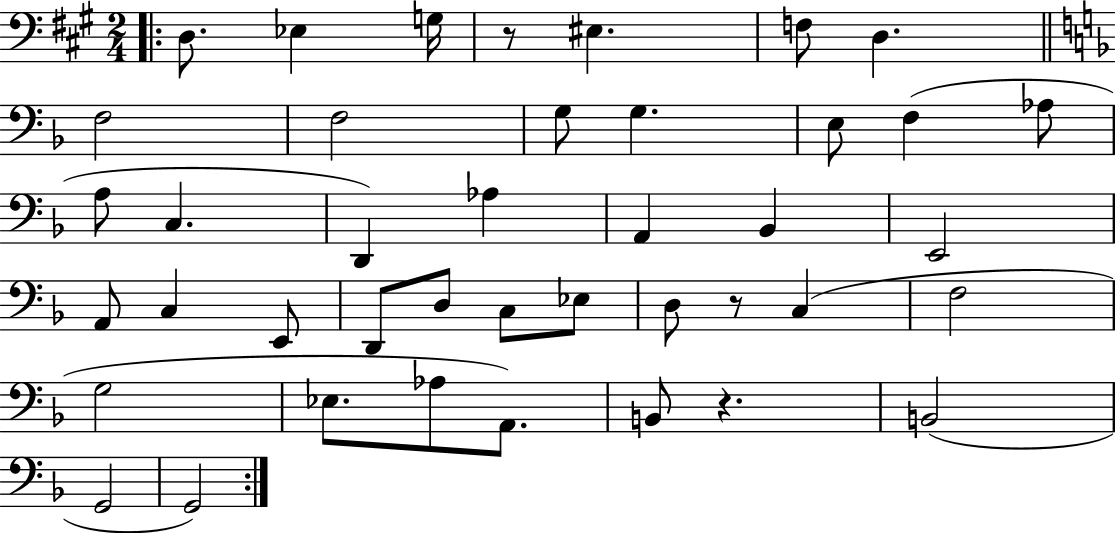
{
  \clef bass
  \numericTimeSignature
  \time 2/4
  \key a \major
  \repeat volta 2 { \bar ".|:" d8. ees4 g16 | r8 eis4. | f8 d4. | \bar "||" \break \key f \major f2 | f2 | g8 g4. | e8 f4( aes8 | \break a8 c4. | d,4) aes4 | a,4 bes,4 | e,2 | \break a,8 c4 e,8 | d,8 d8 c8 ees8 | d8 r8 c4( | f2 | \break g2 | ees8. aes8 a,8.) | b,8 r4. | b,2( | \break g,2 | g,2) | }
}